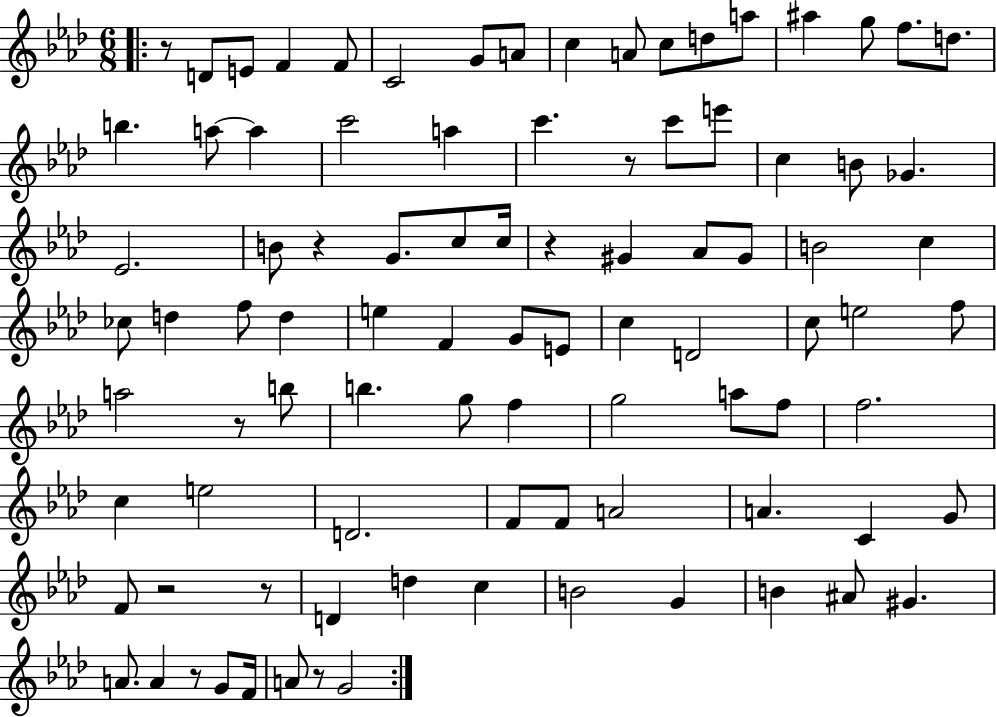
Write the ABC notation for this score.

X:1
T:
M:6/8
L:1/8
K:Ab
|: z =D =E F2 F | C4 G =A | c2 =A c =d =a | ^a2 g f3/2 =d3/2 |
=b3 =a- =a2 | c'4 =a2 | c'3 z c' =e' | c2 =B _G3 |
E6 | =B z2 G3/2 c c/2 | z2 ^G2 A ^G | =B4 c2 |
_c =d2 f =d2 | =e2 F2 G =E | c2 =D4 | c =e4 f |
=a4 z =b | =b3 g f2 | g4 =a f | f6 |
c2 =e4 | =D6 | F F =A4 | =A3 C2 G |
F z4 z | =D2 =d2 c2 | =B4 G2 | =B2 ^A ^G3 |
=A3/2 =A2 z G F/2 | =A z G4 :|